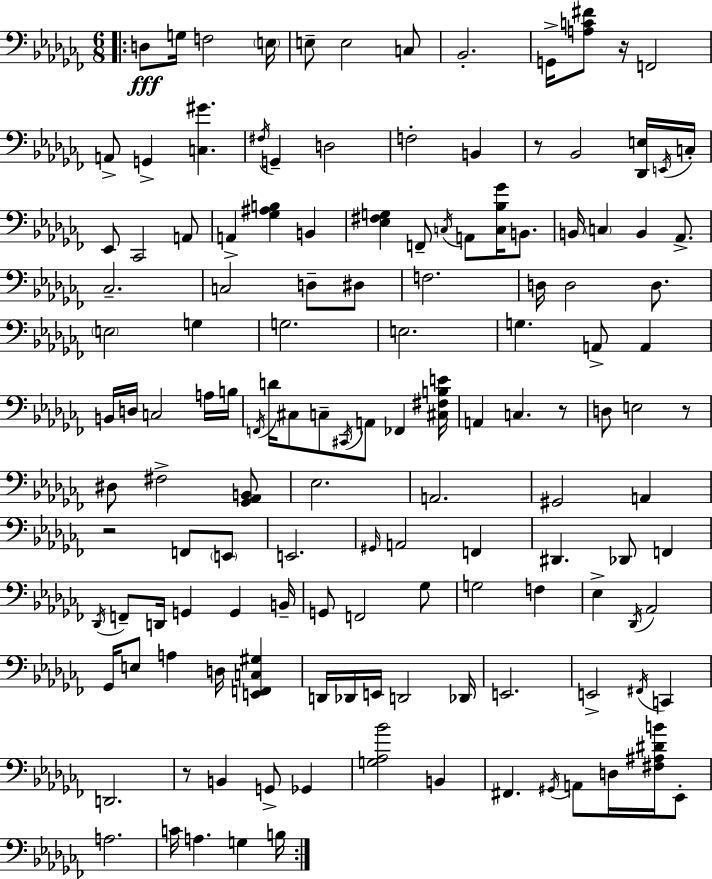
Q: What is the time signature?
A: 6/8